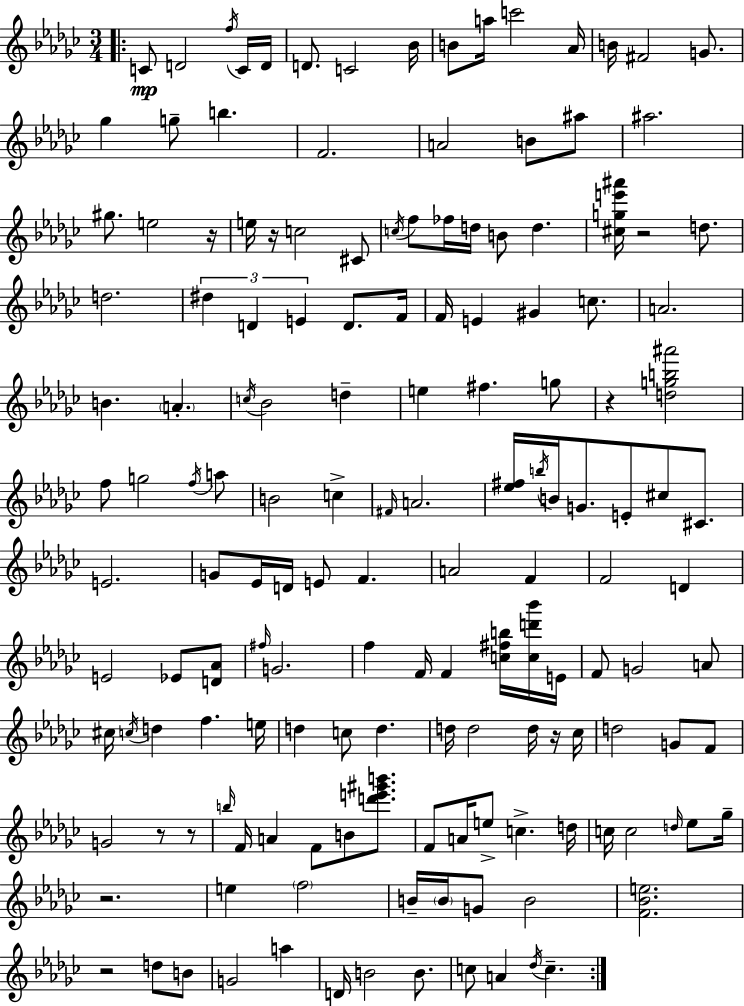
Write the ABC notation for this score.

X:1
T:
M:3/4
L:1/8
K:Ebm
|: !mp!=C =D4 {/f/2} =C/2 =D/2 | =D3/2 =C4 B/2 | =B =a/2 =c'4 _A/2 | =B/2 ^F4 =G3/2 |
g2 !tenuto!=g =b3 | F6 | =A4 =B ^a | ^a6 |
^g3/2 =e4 z/2 | =e/2 z/2 =c4 ^C | {/=c/2} f _f/2 =d/2 =B =d3 | [^c=g=e'^a']/2 z4 =d3/2 |
=d6 | (3^d2 =D2 =E2 =D3/2 F/2 | F/2 =E2 ^G2 =c3/2 | =A6 |
=B3 .=A3 | {/=c/2} B4 !tenuto!=d2 | =e2 ^f3 =g | z2 [=d=g=b^a']4 |
f =g4 {/f/2} =a | =B4 !accent!=c2 | {^F/2} =A6 | [e^f]/2 {/=b/2} =B/2 =G3/2 .=E ^c ^C3/2 |
=E6 | =G E/2 =D/2 =E F3 | =A4 F2 | F4 =D2 |
=E4 _E [=DA] | {^f/2} =G6 | f2 F/2 F2 [=c^f=b]/2 [=c=d'_b']/2 =E/2 | F =G4 =A |
^c/2 {/=c/2} =d2 f3 =e/2 | =d2 =c =d3 | =d/2 =d4 =d/2 z/2 c/2 | =d4 =G F |
=G4 z z | {=b/2} F/2 =A2 F =B [=d'=e'^g'=b']3/2 | F =A/2 !accent!=e !accent!=c3 =d/2 | =c/2 =c4 {=d/2} e !tenuto!g/2 |
z6 | =e2 f4 | !tenuto!=B/2 =B/2 =G =B4 | [FB=e]6 |
z4 =d =B | =G4 =a2 | =D/2 =B4 =B3/2 | =c =A2 {/d/2} !tenuto!=c3 :|